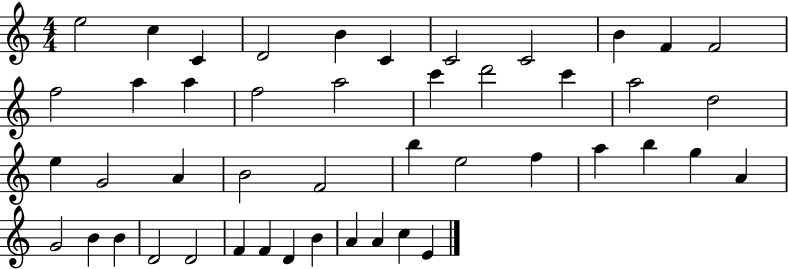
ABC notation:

X:1
T:
M:4/4
L:1/8
K:C
e4 c2 C2 | D4 B2 C2 | C4 C4 | B2 F2 F4 |
f4 a2 a2 | f4 a4 | c'2 d'4 c'2 | a4 d4 |
e2 G4 A2 | B4 F4 | b2 e4 f2 | a2 b2 g2 A2 |
G4 B2 B2 | D4 D4 | F2 F2 D2 B2 | A2 A2 c2 E2 |]